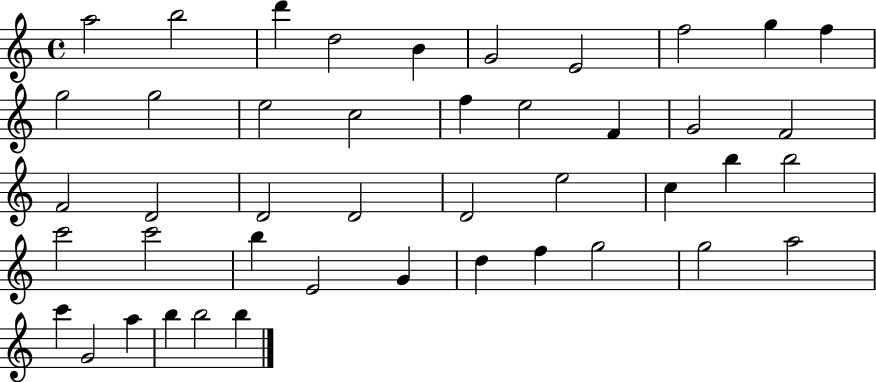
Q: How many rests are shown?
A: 0